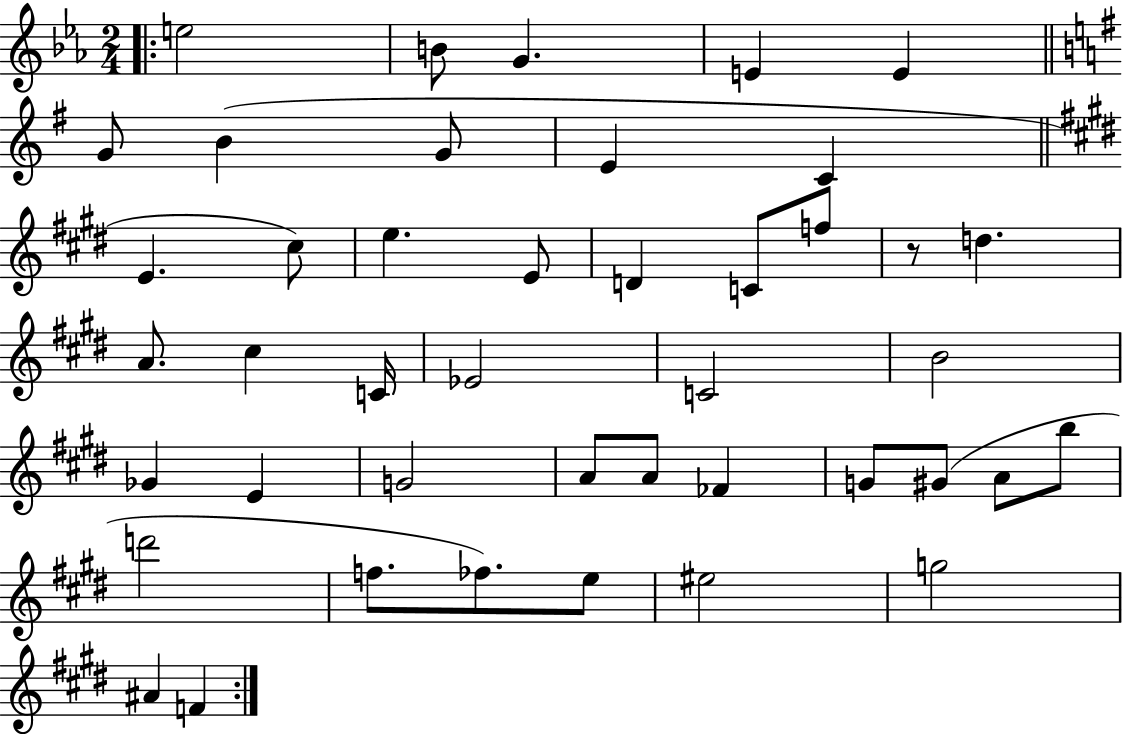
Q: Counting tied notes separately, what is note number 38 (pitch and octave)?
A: E5